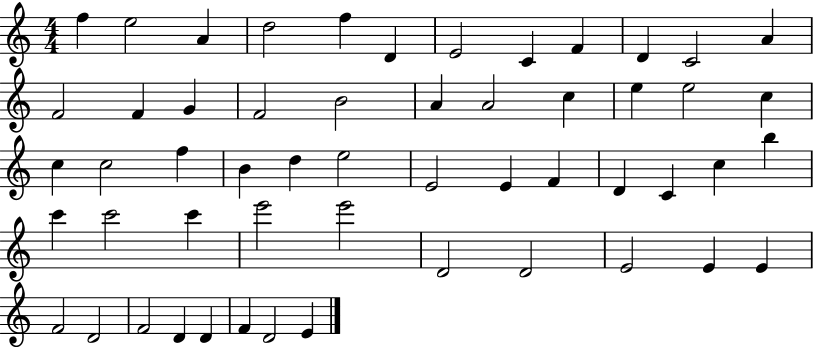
{
  \clef treble
  \numericTimeSignature
  \time 4/4
  \key c \major
  f''4 e''2 a'4 | d''2 f''4 d'4 | e'2 c'4 f'4 | d'4 c'2 a'4 | \break f'2 f'4 g'4 | f'2 b'2 | a'4 a'2 c''4 | e''4 e''2 c''4 | \break c''4 c''2 f''4 | b'4 d''4 e''2 | e'2 e'4 f'4 | d'4 c'4 c''4 b''4 | \break c'''4 c'''2 c'''4 | e'''2 e'''2 | d'2 d'2 | e'2 e'4 e'4 | \break f'2 d'2 | f'2 d'4 d'4 | f'4 d'2 e'4 | \bar "|."
}